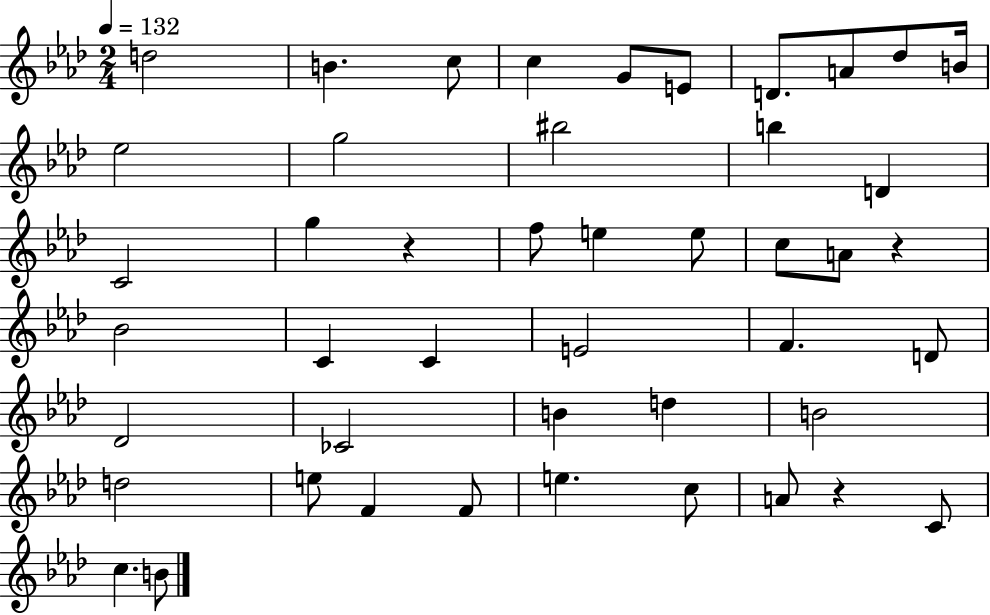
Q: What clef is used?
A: treble